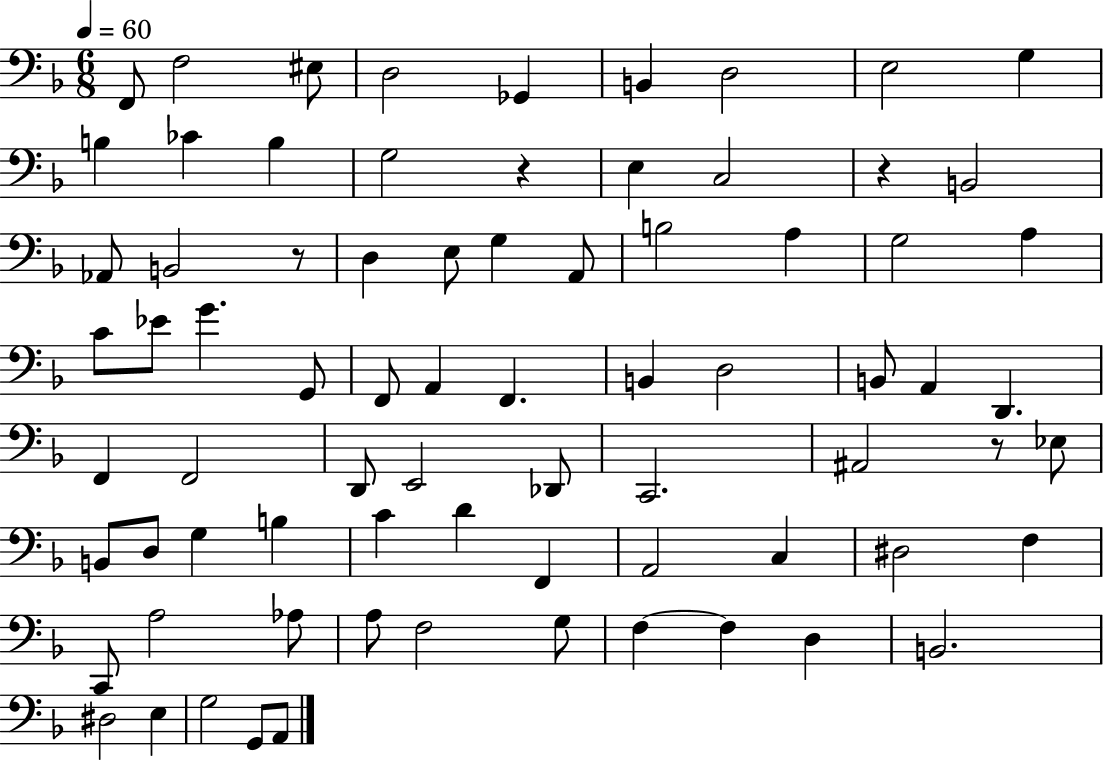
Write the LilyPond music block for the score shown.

{
  \clef bass
  \numericTimeSignature
  \time 6/8
  \key f \major
  \tempo 4 = 60
  f,8 f2 eis8 | d2 ges,4 | b,4 d2 | e2 g4 | \break b4 ces'4 b4 | g2 r4 | e4 c2 | r4 b,2 | \break aes,8 b,2 r8 | d4 e8 g4 a,8 | b2 a4 | g2 a4 | \break c'8 ees'8 g'4. g,8 | f,8 a,4 f,4. | b,4 d2 | b,8 a,4 d,4. | \break f,4 f,2 | d,8 e,2 des,8 | c,2. | ais,2 r8 ees8 | \break b,8 d8 g4 b4 | c'4 d'4 f,4 | a,2 c4 | dis2 f4 | \break c,8 a2 aes8 | a8 f2 g8 | f4~ f4 d4 | b,2. | \break dis2 e4 | g2 g,8 a,8 | \bar "|."
}